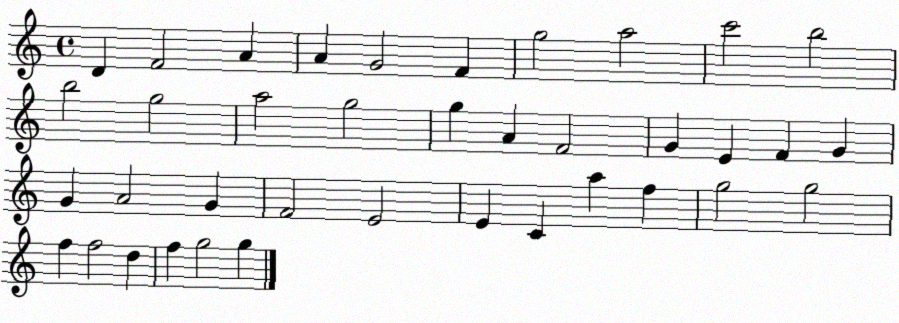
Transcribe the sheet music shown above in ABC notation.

X:1
T:
M:C
L:1/8
K:C
D2 F4 A2 | A2 G4 F2 | g4 a4 | c'4 b4 |
b4 g4 | a4 g4 | g2 A2 F4 | G2 E2 F2 G2 |
G2 A4 G2 | F4 E4 | E2 C2 a2 f2 | g4 g4 |
f2 f4 d2 | f2 g4 g2 |]